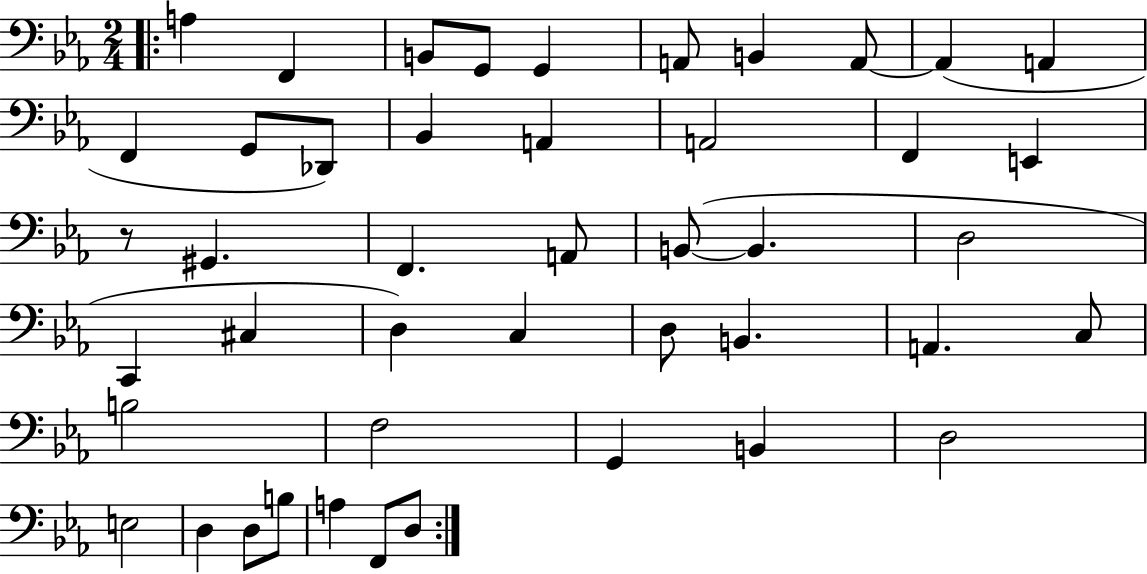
A3/q F2/q B2/e G2/e G2/q A2/e B2/q A2/e A2/q A2/q F2/q G2/e Db2/e Bb2/q A2/q A2/h F2/q E2/q R/e G#2/q. F2/q. A2/e B2/e B2/q. D3/h C2/q C#3/q D3/q C3/q D3/e B2/q. A2/q. C3/e B3/h F3/h G2/q B2/q D3/h E3/h D3/q D3/e B3/e A3/q F2/e D3/e